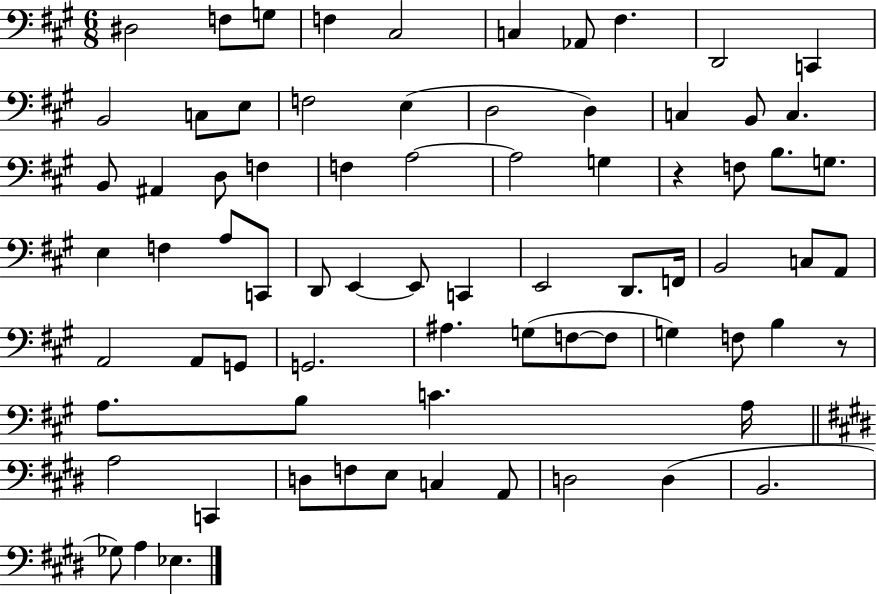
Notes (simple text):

D#3/h F3/e G3/e F3/q C#3/h C3/q Ab2/e F#3/q. D2/h C2/q B2/h C3/e E3/e F3/h E3/q D3/h D3/q C3/q B2/e C3/q. B2/e A#2/q D3/e F3/q F3/q A3/h A3/h G3/q R/q F3/e B3/e. G3/e. E3/q F3/q A3/e C2/e D2/e E2/q E2/e C2/q E2/h D2/e. F2/s B2/h C3/e A2/e A2/h A2/e G2/e G2/h. A#3/q. G3/e F3/e F3/e G3/q F3/e B3/q R/e A3/e. B3/e C4/q. A3/s A3/h C2/q D3/e F3/e E3/e C3/q A2/e D3/h D3/q B2/h. Gb3/e A3/q Eb3/q.